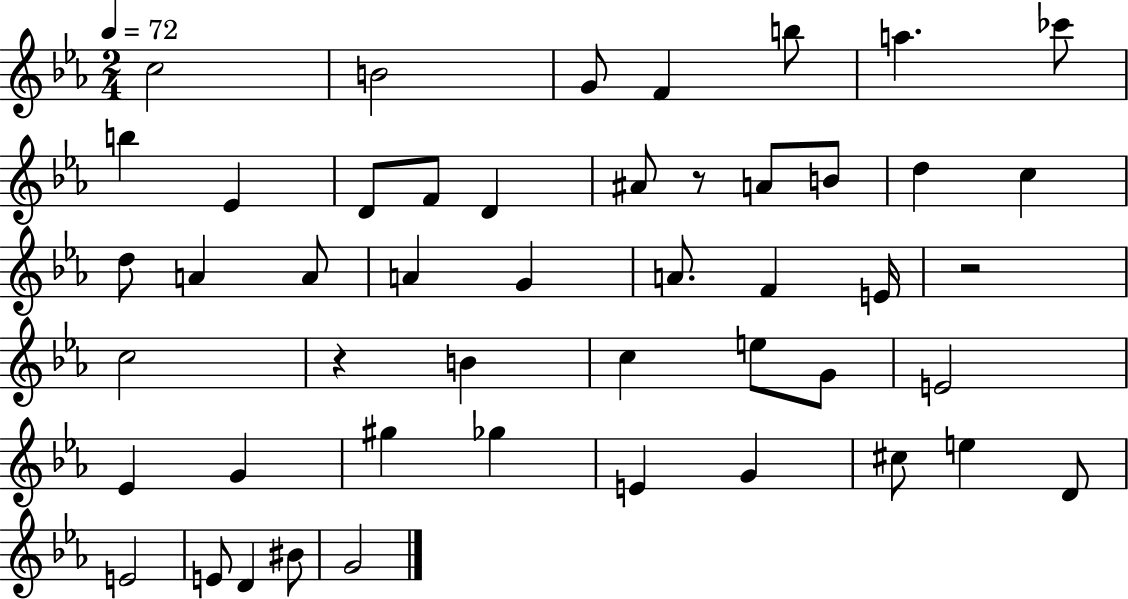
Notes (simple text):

C5/h B4/h G4/e F4/q B5/e A5/q. Cb6/e B5/q Eb4/q D4/e F4/e D4/q A#4/e R/e A4/e B4/e D5/q C5/q D5/e A4/q A4/e A4/q G4/q A4/e. F4/q E4/s R/h C5/h R/q B4/q C5/q E5/e G4/e E4/h Eb4/q G4/q G#5/q Gb5/q E4/q G4/q C#5/e E5/q D4/e E4/h E4/e D4/q B#4/e G4/h